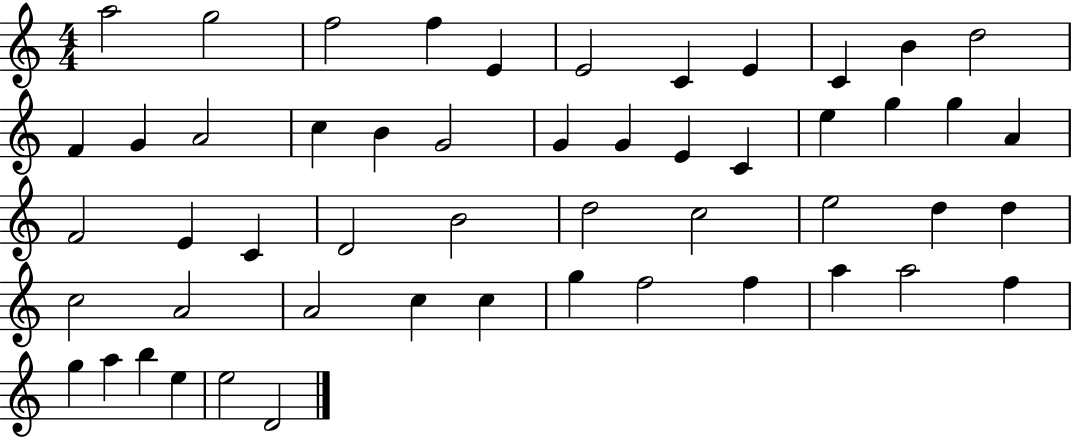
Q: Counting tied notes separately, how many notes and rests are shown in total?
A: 52